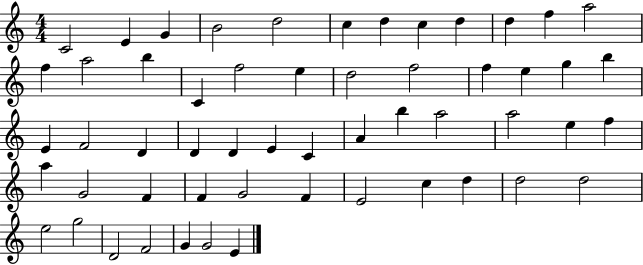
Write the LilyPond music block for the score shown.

{
  \clef treble
  \numericTimeSignature
  \time 4/4
  \key c \major
  c'2 e'4 g'4 | b'2 d''2 | c''4 d''4 c''4 d''4 | d''4 f''4 a''2 | \break f''4 a''2 b''4 | c'4 f''2 e''4 | d''2 f''2 | f''4 e''4 g''4 b''4 | \break e'4 f'2 d'4 | d'4 d'4 e'4 c'4 | a'4 b''4 a''2 | a''2 e''4 f''4 | \break a''4 g'2 f'4 | f'4 g'2 f'4 | e'2 c''4 d''4 | d''2 d''2 | \break e''2 g''2 | d'2 f'2 | g'4 g'2 e'4 | \bar "|."
}